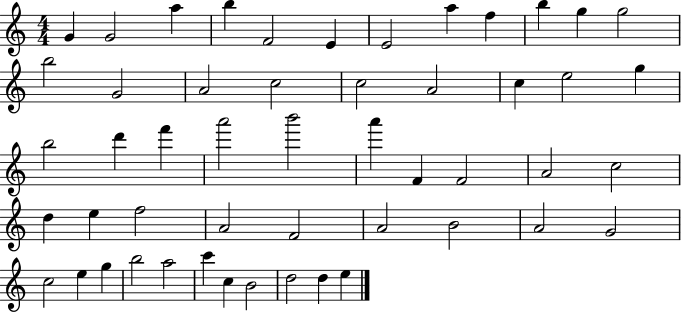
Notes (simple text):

G4/q G4/h A5/q B5/q F4/h E4/q E4/h A5/q F5/q B5/q G5/q G5/h B5/h G4/h A4/h C5/h C5/h A4/h C5/q E5/h G5/q B5/h D6/q F6/q A6/h B6/h A6/q F4/q F4/h A4/h C5/h D5/q E5/q F5/h A4/h F4/h A4/h B4/h A4/h G4/h C5/h E5/q G5/q B5/h A5/h C6/q C5/q B4/h D5/h D5/q E5/q